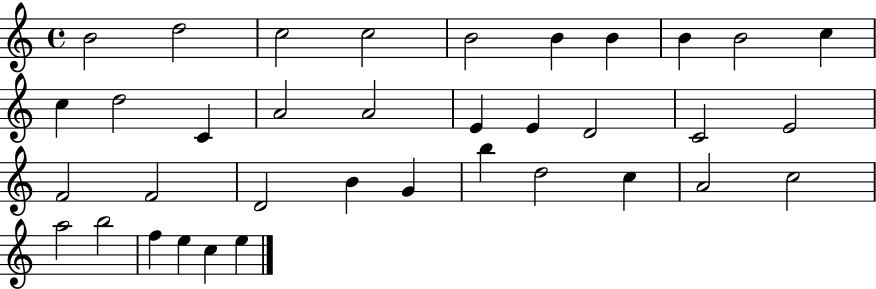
B4/h D5/h C5/h C5/h B4/h B4/q B4/q B4/q B4/h C5/q C5/q D5/h C4/q A4/h A4/h E4/q E4/q D4/h C4/h E4/h F4/h F4/h D4/h B4/q G4/q B5/q D5/h C5/q A4/h C5/h A5/h B5/h F5/q E5/q C5/q E5/q